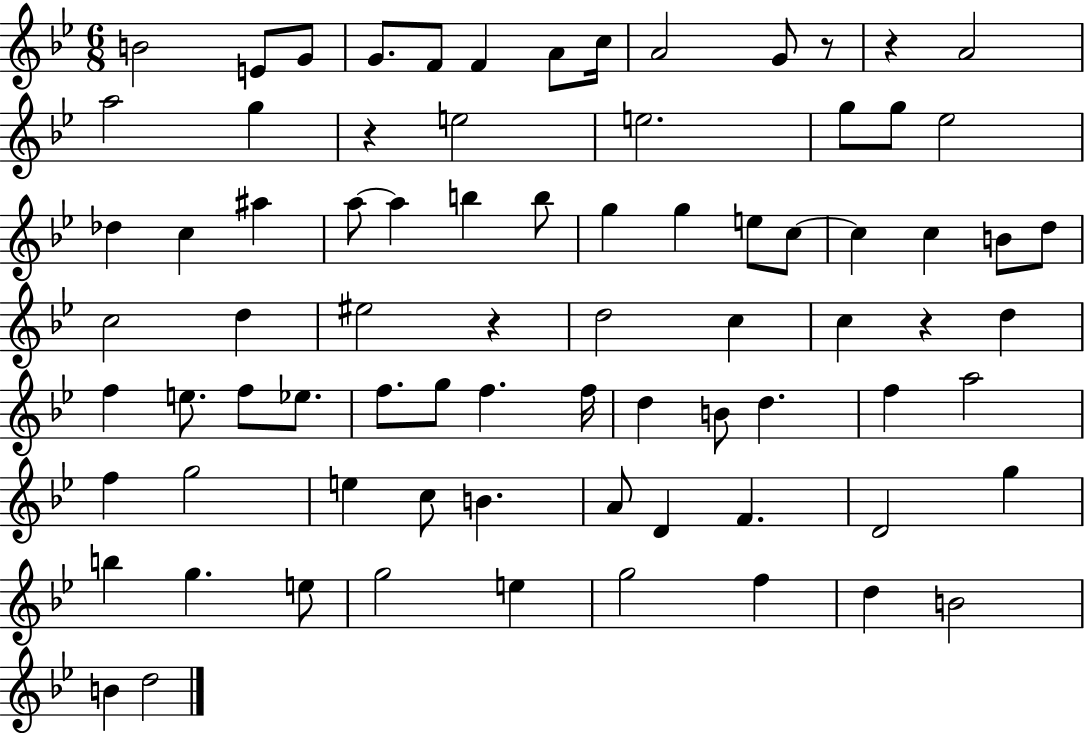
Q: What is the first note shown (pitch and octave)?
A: B4